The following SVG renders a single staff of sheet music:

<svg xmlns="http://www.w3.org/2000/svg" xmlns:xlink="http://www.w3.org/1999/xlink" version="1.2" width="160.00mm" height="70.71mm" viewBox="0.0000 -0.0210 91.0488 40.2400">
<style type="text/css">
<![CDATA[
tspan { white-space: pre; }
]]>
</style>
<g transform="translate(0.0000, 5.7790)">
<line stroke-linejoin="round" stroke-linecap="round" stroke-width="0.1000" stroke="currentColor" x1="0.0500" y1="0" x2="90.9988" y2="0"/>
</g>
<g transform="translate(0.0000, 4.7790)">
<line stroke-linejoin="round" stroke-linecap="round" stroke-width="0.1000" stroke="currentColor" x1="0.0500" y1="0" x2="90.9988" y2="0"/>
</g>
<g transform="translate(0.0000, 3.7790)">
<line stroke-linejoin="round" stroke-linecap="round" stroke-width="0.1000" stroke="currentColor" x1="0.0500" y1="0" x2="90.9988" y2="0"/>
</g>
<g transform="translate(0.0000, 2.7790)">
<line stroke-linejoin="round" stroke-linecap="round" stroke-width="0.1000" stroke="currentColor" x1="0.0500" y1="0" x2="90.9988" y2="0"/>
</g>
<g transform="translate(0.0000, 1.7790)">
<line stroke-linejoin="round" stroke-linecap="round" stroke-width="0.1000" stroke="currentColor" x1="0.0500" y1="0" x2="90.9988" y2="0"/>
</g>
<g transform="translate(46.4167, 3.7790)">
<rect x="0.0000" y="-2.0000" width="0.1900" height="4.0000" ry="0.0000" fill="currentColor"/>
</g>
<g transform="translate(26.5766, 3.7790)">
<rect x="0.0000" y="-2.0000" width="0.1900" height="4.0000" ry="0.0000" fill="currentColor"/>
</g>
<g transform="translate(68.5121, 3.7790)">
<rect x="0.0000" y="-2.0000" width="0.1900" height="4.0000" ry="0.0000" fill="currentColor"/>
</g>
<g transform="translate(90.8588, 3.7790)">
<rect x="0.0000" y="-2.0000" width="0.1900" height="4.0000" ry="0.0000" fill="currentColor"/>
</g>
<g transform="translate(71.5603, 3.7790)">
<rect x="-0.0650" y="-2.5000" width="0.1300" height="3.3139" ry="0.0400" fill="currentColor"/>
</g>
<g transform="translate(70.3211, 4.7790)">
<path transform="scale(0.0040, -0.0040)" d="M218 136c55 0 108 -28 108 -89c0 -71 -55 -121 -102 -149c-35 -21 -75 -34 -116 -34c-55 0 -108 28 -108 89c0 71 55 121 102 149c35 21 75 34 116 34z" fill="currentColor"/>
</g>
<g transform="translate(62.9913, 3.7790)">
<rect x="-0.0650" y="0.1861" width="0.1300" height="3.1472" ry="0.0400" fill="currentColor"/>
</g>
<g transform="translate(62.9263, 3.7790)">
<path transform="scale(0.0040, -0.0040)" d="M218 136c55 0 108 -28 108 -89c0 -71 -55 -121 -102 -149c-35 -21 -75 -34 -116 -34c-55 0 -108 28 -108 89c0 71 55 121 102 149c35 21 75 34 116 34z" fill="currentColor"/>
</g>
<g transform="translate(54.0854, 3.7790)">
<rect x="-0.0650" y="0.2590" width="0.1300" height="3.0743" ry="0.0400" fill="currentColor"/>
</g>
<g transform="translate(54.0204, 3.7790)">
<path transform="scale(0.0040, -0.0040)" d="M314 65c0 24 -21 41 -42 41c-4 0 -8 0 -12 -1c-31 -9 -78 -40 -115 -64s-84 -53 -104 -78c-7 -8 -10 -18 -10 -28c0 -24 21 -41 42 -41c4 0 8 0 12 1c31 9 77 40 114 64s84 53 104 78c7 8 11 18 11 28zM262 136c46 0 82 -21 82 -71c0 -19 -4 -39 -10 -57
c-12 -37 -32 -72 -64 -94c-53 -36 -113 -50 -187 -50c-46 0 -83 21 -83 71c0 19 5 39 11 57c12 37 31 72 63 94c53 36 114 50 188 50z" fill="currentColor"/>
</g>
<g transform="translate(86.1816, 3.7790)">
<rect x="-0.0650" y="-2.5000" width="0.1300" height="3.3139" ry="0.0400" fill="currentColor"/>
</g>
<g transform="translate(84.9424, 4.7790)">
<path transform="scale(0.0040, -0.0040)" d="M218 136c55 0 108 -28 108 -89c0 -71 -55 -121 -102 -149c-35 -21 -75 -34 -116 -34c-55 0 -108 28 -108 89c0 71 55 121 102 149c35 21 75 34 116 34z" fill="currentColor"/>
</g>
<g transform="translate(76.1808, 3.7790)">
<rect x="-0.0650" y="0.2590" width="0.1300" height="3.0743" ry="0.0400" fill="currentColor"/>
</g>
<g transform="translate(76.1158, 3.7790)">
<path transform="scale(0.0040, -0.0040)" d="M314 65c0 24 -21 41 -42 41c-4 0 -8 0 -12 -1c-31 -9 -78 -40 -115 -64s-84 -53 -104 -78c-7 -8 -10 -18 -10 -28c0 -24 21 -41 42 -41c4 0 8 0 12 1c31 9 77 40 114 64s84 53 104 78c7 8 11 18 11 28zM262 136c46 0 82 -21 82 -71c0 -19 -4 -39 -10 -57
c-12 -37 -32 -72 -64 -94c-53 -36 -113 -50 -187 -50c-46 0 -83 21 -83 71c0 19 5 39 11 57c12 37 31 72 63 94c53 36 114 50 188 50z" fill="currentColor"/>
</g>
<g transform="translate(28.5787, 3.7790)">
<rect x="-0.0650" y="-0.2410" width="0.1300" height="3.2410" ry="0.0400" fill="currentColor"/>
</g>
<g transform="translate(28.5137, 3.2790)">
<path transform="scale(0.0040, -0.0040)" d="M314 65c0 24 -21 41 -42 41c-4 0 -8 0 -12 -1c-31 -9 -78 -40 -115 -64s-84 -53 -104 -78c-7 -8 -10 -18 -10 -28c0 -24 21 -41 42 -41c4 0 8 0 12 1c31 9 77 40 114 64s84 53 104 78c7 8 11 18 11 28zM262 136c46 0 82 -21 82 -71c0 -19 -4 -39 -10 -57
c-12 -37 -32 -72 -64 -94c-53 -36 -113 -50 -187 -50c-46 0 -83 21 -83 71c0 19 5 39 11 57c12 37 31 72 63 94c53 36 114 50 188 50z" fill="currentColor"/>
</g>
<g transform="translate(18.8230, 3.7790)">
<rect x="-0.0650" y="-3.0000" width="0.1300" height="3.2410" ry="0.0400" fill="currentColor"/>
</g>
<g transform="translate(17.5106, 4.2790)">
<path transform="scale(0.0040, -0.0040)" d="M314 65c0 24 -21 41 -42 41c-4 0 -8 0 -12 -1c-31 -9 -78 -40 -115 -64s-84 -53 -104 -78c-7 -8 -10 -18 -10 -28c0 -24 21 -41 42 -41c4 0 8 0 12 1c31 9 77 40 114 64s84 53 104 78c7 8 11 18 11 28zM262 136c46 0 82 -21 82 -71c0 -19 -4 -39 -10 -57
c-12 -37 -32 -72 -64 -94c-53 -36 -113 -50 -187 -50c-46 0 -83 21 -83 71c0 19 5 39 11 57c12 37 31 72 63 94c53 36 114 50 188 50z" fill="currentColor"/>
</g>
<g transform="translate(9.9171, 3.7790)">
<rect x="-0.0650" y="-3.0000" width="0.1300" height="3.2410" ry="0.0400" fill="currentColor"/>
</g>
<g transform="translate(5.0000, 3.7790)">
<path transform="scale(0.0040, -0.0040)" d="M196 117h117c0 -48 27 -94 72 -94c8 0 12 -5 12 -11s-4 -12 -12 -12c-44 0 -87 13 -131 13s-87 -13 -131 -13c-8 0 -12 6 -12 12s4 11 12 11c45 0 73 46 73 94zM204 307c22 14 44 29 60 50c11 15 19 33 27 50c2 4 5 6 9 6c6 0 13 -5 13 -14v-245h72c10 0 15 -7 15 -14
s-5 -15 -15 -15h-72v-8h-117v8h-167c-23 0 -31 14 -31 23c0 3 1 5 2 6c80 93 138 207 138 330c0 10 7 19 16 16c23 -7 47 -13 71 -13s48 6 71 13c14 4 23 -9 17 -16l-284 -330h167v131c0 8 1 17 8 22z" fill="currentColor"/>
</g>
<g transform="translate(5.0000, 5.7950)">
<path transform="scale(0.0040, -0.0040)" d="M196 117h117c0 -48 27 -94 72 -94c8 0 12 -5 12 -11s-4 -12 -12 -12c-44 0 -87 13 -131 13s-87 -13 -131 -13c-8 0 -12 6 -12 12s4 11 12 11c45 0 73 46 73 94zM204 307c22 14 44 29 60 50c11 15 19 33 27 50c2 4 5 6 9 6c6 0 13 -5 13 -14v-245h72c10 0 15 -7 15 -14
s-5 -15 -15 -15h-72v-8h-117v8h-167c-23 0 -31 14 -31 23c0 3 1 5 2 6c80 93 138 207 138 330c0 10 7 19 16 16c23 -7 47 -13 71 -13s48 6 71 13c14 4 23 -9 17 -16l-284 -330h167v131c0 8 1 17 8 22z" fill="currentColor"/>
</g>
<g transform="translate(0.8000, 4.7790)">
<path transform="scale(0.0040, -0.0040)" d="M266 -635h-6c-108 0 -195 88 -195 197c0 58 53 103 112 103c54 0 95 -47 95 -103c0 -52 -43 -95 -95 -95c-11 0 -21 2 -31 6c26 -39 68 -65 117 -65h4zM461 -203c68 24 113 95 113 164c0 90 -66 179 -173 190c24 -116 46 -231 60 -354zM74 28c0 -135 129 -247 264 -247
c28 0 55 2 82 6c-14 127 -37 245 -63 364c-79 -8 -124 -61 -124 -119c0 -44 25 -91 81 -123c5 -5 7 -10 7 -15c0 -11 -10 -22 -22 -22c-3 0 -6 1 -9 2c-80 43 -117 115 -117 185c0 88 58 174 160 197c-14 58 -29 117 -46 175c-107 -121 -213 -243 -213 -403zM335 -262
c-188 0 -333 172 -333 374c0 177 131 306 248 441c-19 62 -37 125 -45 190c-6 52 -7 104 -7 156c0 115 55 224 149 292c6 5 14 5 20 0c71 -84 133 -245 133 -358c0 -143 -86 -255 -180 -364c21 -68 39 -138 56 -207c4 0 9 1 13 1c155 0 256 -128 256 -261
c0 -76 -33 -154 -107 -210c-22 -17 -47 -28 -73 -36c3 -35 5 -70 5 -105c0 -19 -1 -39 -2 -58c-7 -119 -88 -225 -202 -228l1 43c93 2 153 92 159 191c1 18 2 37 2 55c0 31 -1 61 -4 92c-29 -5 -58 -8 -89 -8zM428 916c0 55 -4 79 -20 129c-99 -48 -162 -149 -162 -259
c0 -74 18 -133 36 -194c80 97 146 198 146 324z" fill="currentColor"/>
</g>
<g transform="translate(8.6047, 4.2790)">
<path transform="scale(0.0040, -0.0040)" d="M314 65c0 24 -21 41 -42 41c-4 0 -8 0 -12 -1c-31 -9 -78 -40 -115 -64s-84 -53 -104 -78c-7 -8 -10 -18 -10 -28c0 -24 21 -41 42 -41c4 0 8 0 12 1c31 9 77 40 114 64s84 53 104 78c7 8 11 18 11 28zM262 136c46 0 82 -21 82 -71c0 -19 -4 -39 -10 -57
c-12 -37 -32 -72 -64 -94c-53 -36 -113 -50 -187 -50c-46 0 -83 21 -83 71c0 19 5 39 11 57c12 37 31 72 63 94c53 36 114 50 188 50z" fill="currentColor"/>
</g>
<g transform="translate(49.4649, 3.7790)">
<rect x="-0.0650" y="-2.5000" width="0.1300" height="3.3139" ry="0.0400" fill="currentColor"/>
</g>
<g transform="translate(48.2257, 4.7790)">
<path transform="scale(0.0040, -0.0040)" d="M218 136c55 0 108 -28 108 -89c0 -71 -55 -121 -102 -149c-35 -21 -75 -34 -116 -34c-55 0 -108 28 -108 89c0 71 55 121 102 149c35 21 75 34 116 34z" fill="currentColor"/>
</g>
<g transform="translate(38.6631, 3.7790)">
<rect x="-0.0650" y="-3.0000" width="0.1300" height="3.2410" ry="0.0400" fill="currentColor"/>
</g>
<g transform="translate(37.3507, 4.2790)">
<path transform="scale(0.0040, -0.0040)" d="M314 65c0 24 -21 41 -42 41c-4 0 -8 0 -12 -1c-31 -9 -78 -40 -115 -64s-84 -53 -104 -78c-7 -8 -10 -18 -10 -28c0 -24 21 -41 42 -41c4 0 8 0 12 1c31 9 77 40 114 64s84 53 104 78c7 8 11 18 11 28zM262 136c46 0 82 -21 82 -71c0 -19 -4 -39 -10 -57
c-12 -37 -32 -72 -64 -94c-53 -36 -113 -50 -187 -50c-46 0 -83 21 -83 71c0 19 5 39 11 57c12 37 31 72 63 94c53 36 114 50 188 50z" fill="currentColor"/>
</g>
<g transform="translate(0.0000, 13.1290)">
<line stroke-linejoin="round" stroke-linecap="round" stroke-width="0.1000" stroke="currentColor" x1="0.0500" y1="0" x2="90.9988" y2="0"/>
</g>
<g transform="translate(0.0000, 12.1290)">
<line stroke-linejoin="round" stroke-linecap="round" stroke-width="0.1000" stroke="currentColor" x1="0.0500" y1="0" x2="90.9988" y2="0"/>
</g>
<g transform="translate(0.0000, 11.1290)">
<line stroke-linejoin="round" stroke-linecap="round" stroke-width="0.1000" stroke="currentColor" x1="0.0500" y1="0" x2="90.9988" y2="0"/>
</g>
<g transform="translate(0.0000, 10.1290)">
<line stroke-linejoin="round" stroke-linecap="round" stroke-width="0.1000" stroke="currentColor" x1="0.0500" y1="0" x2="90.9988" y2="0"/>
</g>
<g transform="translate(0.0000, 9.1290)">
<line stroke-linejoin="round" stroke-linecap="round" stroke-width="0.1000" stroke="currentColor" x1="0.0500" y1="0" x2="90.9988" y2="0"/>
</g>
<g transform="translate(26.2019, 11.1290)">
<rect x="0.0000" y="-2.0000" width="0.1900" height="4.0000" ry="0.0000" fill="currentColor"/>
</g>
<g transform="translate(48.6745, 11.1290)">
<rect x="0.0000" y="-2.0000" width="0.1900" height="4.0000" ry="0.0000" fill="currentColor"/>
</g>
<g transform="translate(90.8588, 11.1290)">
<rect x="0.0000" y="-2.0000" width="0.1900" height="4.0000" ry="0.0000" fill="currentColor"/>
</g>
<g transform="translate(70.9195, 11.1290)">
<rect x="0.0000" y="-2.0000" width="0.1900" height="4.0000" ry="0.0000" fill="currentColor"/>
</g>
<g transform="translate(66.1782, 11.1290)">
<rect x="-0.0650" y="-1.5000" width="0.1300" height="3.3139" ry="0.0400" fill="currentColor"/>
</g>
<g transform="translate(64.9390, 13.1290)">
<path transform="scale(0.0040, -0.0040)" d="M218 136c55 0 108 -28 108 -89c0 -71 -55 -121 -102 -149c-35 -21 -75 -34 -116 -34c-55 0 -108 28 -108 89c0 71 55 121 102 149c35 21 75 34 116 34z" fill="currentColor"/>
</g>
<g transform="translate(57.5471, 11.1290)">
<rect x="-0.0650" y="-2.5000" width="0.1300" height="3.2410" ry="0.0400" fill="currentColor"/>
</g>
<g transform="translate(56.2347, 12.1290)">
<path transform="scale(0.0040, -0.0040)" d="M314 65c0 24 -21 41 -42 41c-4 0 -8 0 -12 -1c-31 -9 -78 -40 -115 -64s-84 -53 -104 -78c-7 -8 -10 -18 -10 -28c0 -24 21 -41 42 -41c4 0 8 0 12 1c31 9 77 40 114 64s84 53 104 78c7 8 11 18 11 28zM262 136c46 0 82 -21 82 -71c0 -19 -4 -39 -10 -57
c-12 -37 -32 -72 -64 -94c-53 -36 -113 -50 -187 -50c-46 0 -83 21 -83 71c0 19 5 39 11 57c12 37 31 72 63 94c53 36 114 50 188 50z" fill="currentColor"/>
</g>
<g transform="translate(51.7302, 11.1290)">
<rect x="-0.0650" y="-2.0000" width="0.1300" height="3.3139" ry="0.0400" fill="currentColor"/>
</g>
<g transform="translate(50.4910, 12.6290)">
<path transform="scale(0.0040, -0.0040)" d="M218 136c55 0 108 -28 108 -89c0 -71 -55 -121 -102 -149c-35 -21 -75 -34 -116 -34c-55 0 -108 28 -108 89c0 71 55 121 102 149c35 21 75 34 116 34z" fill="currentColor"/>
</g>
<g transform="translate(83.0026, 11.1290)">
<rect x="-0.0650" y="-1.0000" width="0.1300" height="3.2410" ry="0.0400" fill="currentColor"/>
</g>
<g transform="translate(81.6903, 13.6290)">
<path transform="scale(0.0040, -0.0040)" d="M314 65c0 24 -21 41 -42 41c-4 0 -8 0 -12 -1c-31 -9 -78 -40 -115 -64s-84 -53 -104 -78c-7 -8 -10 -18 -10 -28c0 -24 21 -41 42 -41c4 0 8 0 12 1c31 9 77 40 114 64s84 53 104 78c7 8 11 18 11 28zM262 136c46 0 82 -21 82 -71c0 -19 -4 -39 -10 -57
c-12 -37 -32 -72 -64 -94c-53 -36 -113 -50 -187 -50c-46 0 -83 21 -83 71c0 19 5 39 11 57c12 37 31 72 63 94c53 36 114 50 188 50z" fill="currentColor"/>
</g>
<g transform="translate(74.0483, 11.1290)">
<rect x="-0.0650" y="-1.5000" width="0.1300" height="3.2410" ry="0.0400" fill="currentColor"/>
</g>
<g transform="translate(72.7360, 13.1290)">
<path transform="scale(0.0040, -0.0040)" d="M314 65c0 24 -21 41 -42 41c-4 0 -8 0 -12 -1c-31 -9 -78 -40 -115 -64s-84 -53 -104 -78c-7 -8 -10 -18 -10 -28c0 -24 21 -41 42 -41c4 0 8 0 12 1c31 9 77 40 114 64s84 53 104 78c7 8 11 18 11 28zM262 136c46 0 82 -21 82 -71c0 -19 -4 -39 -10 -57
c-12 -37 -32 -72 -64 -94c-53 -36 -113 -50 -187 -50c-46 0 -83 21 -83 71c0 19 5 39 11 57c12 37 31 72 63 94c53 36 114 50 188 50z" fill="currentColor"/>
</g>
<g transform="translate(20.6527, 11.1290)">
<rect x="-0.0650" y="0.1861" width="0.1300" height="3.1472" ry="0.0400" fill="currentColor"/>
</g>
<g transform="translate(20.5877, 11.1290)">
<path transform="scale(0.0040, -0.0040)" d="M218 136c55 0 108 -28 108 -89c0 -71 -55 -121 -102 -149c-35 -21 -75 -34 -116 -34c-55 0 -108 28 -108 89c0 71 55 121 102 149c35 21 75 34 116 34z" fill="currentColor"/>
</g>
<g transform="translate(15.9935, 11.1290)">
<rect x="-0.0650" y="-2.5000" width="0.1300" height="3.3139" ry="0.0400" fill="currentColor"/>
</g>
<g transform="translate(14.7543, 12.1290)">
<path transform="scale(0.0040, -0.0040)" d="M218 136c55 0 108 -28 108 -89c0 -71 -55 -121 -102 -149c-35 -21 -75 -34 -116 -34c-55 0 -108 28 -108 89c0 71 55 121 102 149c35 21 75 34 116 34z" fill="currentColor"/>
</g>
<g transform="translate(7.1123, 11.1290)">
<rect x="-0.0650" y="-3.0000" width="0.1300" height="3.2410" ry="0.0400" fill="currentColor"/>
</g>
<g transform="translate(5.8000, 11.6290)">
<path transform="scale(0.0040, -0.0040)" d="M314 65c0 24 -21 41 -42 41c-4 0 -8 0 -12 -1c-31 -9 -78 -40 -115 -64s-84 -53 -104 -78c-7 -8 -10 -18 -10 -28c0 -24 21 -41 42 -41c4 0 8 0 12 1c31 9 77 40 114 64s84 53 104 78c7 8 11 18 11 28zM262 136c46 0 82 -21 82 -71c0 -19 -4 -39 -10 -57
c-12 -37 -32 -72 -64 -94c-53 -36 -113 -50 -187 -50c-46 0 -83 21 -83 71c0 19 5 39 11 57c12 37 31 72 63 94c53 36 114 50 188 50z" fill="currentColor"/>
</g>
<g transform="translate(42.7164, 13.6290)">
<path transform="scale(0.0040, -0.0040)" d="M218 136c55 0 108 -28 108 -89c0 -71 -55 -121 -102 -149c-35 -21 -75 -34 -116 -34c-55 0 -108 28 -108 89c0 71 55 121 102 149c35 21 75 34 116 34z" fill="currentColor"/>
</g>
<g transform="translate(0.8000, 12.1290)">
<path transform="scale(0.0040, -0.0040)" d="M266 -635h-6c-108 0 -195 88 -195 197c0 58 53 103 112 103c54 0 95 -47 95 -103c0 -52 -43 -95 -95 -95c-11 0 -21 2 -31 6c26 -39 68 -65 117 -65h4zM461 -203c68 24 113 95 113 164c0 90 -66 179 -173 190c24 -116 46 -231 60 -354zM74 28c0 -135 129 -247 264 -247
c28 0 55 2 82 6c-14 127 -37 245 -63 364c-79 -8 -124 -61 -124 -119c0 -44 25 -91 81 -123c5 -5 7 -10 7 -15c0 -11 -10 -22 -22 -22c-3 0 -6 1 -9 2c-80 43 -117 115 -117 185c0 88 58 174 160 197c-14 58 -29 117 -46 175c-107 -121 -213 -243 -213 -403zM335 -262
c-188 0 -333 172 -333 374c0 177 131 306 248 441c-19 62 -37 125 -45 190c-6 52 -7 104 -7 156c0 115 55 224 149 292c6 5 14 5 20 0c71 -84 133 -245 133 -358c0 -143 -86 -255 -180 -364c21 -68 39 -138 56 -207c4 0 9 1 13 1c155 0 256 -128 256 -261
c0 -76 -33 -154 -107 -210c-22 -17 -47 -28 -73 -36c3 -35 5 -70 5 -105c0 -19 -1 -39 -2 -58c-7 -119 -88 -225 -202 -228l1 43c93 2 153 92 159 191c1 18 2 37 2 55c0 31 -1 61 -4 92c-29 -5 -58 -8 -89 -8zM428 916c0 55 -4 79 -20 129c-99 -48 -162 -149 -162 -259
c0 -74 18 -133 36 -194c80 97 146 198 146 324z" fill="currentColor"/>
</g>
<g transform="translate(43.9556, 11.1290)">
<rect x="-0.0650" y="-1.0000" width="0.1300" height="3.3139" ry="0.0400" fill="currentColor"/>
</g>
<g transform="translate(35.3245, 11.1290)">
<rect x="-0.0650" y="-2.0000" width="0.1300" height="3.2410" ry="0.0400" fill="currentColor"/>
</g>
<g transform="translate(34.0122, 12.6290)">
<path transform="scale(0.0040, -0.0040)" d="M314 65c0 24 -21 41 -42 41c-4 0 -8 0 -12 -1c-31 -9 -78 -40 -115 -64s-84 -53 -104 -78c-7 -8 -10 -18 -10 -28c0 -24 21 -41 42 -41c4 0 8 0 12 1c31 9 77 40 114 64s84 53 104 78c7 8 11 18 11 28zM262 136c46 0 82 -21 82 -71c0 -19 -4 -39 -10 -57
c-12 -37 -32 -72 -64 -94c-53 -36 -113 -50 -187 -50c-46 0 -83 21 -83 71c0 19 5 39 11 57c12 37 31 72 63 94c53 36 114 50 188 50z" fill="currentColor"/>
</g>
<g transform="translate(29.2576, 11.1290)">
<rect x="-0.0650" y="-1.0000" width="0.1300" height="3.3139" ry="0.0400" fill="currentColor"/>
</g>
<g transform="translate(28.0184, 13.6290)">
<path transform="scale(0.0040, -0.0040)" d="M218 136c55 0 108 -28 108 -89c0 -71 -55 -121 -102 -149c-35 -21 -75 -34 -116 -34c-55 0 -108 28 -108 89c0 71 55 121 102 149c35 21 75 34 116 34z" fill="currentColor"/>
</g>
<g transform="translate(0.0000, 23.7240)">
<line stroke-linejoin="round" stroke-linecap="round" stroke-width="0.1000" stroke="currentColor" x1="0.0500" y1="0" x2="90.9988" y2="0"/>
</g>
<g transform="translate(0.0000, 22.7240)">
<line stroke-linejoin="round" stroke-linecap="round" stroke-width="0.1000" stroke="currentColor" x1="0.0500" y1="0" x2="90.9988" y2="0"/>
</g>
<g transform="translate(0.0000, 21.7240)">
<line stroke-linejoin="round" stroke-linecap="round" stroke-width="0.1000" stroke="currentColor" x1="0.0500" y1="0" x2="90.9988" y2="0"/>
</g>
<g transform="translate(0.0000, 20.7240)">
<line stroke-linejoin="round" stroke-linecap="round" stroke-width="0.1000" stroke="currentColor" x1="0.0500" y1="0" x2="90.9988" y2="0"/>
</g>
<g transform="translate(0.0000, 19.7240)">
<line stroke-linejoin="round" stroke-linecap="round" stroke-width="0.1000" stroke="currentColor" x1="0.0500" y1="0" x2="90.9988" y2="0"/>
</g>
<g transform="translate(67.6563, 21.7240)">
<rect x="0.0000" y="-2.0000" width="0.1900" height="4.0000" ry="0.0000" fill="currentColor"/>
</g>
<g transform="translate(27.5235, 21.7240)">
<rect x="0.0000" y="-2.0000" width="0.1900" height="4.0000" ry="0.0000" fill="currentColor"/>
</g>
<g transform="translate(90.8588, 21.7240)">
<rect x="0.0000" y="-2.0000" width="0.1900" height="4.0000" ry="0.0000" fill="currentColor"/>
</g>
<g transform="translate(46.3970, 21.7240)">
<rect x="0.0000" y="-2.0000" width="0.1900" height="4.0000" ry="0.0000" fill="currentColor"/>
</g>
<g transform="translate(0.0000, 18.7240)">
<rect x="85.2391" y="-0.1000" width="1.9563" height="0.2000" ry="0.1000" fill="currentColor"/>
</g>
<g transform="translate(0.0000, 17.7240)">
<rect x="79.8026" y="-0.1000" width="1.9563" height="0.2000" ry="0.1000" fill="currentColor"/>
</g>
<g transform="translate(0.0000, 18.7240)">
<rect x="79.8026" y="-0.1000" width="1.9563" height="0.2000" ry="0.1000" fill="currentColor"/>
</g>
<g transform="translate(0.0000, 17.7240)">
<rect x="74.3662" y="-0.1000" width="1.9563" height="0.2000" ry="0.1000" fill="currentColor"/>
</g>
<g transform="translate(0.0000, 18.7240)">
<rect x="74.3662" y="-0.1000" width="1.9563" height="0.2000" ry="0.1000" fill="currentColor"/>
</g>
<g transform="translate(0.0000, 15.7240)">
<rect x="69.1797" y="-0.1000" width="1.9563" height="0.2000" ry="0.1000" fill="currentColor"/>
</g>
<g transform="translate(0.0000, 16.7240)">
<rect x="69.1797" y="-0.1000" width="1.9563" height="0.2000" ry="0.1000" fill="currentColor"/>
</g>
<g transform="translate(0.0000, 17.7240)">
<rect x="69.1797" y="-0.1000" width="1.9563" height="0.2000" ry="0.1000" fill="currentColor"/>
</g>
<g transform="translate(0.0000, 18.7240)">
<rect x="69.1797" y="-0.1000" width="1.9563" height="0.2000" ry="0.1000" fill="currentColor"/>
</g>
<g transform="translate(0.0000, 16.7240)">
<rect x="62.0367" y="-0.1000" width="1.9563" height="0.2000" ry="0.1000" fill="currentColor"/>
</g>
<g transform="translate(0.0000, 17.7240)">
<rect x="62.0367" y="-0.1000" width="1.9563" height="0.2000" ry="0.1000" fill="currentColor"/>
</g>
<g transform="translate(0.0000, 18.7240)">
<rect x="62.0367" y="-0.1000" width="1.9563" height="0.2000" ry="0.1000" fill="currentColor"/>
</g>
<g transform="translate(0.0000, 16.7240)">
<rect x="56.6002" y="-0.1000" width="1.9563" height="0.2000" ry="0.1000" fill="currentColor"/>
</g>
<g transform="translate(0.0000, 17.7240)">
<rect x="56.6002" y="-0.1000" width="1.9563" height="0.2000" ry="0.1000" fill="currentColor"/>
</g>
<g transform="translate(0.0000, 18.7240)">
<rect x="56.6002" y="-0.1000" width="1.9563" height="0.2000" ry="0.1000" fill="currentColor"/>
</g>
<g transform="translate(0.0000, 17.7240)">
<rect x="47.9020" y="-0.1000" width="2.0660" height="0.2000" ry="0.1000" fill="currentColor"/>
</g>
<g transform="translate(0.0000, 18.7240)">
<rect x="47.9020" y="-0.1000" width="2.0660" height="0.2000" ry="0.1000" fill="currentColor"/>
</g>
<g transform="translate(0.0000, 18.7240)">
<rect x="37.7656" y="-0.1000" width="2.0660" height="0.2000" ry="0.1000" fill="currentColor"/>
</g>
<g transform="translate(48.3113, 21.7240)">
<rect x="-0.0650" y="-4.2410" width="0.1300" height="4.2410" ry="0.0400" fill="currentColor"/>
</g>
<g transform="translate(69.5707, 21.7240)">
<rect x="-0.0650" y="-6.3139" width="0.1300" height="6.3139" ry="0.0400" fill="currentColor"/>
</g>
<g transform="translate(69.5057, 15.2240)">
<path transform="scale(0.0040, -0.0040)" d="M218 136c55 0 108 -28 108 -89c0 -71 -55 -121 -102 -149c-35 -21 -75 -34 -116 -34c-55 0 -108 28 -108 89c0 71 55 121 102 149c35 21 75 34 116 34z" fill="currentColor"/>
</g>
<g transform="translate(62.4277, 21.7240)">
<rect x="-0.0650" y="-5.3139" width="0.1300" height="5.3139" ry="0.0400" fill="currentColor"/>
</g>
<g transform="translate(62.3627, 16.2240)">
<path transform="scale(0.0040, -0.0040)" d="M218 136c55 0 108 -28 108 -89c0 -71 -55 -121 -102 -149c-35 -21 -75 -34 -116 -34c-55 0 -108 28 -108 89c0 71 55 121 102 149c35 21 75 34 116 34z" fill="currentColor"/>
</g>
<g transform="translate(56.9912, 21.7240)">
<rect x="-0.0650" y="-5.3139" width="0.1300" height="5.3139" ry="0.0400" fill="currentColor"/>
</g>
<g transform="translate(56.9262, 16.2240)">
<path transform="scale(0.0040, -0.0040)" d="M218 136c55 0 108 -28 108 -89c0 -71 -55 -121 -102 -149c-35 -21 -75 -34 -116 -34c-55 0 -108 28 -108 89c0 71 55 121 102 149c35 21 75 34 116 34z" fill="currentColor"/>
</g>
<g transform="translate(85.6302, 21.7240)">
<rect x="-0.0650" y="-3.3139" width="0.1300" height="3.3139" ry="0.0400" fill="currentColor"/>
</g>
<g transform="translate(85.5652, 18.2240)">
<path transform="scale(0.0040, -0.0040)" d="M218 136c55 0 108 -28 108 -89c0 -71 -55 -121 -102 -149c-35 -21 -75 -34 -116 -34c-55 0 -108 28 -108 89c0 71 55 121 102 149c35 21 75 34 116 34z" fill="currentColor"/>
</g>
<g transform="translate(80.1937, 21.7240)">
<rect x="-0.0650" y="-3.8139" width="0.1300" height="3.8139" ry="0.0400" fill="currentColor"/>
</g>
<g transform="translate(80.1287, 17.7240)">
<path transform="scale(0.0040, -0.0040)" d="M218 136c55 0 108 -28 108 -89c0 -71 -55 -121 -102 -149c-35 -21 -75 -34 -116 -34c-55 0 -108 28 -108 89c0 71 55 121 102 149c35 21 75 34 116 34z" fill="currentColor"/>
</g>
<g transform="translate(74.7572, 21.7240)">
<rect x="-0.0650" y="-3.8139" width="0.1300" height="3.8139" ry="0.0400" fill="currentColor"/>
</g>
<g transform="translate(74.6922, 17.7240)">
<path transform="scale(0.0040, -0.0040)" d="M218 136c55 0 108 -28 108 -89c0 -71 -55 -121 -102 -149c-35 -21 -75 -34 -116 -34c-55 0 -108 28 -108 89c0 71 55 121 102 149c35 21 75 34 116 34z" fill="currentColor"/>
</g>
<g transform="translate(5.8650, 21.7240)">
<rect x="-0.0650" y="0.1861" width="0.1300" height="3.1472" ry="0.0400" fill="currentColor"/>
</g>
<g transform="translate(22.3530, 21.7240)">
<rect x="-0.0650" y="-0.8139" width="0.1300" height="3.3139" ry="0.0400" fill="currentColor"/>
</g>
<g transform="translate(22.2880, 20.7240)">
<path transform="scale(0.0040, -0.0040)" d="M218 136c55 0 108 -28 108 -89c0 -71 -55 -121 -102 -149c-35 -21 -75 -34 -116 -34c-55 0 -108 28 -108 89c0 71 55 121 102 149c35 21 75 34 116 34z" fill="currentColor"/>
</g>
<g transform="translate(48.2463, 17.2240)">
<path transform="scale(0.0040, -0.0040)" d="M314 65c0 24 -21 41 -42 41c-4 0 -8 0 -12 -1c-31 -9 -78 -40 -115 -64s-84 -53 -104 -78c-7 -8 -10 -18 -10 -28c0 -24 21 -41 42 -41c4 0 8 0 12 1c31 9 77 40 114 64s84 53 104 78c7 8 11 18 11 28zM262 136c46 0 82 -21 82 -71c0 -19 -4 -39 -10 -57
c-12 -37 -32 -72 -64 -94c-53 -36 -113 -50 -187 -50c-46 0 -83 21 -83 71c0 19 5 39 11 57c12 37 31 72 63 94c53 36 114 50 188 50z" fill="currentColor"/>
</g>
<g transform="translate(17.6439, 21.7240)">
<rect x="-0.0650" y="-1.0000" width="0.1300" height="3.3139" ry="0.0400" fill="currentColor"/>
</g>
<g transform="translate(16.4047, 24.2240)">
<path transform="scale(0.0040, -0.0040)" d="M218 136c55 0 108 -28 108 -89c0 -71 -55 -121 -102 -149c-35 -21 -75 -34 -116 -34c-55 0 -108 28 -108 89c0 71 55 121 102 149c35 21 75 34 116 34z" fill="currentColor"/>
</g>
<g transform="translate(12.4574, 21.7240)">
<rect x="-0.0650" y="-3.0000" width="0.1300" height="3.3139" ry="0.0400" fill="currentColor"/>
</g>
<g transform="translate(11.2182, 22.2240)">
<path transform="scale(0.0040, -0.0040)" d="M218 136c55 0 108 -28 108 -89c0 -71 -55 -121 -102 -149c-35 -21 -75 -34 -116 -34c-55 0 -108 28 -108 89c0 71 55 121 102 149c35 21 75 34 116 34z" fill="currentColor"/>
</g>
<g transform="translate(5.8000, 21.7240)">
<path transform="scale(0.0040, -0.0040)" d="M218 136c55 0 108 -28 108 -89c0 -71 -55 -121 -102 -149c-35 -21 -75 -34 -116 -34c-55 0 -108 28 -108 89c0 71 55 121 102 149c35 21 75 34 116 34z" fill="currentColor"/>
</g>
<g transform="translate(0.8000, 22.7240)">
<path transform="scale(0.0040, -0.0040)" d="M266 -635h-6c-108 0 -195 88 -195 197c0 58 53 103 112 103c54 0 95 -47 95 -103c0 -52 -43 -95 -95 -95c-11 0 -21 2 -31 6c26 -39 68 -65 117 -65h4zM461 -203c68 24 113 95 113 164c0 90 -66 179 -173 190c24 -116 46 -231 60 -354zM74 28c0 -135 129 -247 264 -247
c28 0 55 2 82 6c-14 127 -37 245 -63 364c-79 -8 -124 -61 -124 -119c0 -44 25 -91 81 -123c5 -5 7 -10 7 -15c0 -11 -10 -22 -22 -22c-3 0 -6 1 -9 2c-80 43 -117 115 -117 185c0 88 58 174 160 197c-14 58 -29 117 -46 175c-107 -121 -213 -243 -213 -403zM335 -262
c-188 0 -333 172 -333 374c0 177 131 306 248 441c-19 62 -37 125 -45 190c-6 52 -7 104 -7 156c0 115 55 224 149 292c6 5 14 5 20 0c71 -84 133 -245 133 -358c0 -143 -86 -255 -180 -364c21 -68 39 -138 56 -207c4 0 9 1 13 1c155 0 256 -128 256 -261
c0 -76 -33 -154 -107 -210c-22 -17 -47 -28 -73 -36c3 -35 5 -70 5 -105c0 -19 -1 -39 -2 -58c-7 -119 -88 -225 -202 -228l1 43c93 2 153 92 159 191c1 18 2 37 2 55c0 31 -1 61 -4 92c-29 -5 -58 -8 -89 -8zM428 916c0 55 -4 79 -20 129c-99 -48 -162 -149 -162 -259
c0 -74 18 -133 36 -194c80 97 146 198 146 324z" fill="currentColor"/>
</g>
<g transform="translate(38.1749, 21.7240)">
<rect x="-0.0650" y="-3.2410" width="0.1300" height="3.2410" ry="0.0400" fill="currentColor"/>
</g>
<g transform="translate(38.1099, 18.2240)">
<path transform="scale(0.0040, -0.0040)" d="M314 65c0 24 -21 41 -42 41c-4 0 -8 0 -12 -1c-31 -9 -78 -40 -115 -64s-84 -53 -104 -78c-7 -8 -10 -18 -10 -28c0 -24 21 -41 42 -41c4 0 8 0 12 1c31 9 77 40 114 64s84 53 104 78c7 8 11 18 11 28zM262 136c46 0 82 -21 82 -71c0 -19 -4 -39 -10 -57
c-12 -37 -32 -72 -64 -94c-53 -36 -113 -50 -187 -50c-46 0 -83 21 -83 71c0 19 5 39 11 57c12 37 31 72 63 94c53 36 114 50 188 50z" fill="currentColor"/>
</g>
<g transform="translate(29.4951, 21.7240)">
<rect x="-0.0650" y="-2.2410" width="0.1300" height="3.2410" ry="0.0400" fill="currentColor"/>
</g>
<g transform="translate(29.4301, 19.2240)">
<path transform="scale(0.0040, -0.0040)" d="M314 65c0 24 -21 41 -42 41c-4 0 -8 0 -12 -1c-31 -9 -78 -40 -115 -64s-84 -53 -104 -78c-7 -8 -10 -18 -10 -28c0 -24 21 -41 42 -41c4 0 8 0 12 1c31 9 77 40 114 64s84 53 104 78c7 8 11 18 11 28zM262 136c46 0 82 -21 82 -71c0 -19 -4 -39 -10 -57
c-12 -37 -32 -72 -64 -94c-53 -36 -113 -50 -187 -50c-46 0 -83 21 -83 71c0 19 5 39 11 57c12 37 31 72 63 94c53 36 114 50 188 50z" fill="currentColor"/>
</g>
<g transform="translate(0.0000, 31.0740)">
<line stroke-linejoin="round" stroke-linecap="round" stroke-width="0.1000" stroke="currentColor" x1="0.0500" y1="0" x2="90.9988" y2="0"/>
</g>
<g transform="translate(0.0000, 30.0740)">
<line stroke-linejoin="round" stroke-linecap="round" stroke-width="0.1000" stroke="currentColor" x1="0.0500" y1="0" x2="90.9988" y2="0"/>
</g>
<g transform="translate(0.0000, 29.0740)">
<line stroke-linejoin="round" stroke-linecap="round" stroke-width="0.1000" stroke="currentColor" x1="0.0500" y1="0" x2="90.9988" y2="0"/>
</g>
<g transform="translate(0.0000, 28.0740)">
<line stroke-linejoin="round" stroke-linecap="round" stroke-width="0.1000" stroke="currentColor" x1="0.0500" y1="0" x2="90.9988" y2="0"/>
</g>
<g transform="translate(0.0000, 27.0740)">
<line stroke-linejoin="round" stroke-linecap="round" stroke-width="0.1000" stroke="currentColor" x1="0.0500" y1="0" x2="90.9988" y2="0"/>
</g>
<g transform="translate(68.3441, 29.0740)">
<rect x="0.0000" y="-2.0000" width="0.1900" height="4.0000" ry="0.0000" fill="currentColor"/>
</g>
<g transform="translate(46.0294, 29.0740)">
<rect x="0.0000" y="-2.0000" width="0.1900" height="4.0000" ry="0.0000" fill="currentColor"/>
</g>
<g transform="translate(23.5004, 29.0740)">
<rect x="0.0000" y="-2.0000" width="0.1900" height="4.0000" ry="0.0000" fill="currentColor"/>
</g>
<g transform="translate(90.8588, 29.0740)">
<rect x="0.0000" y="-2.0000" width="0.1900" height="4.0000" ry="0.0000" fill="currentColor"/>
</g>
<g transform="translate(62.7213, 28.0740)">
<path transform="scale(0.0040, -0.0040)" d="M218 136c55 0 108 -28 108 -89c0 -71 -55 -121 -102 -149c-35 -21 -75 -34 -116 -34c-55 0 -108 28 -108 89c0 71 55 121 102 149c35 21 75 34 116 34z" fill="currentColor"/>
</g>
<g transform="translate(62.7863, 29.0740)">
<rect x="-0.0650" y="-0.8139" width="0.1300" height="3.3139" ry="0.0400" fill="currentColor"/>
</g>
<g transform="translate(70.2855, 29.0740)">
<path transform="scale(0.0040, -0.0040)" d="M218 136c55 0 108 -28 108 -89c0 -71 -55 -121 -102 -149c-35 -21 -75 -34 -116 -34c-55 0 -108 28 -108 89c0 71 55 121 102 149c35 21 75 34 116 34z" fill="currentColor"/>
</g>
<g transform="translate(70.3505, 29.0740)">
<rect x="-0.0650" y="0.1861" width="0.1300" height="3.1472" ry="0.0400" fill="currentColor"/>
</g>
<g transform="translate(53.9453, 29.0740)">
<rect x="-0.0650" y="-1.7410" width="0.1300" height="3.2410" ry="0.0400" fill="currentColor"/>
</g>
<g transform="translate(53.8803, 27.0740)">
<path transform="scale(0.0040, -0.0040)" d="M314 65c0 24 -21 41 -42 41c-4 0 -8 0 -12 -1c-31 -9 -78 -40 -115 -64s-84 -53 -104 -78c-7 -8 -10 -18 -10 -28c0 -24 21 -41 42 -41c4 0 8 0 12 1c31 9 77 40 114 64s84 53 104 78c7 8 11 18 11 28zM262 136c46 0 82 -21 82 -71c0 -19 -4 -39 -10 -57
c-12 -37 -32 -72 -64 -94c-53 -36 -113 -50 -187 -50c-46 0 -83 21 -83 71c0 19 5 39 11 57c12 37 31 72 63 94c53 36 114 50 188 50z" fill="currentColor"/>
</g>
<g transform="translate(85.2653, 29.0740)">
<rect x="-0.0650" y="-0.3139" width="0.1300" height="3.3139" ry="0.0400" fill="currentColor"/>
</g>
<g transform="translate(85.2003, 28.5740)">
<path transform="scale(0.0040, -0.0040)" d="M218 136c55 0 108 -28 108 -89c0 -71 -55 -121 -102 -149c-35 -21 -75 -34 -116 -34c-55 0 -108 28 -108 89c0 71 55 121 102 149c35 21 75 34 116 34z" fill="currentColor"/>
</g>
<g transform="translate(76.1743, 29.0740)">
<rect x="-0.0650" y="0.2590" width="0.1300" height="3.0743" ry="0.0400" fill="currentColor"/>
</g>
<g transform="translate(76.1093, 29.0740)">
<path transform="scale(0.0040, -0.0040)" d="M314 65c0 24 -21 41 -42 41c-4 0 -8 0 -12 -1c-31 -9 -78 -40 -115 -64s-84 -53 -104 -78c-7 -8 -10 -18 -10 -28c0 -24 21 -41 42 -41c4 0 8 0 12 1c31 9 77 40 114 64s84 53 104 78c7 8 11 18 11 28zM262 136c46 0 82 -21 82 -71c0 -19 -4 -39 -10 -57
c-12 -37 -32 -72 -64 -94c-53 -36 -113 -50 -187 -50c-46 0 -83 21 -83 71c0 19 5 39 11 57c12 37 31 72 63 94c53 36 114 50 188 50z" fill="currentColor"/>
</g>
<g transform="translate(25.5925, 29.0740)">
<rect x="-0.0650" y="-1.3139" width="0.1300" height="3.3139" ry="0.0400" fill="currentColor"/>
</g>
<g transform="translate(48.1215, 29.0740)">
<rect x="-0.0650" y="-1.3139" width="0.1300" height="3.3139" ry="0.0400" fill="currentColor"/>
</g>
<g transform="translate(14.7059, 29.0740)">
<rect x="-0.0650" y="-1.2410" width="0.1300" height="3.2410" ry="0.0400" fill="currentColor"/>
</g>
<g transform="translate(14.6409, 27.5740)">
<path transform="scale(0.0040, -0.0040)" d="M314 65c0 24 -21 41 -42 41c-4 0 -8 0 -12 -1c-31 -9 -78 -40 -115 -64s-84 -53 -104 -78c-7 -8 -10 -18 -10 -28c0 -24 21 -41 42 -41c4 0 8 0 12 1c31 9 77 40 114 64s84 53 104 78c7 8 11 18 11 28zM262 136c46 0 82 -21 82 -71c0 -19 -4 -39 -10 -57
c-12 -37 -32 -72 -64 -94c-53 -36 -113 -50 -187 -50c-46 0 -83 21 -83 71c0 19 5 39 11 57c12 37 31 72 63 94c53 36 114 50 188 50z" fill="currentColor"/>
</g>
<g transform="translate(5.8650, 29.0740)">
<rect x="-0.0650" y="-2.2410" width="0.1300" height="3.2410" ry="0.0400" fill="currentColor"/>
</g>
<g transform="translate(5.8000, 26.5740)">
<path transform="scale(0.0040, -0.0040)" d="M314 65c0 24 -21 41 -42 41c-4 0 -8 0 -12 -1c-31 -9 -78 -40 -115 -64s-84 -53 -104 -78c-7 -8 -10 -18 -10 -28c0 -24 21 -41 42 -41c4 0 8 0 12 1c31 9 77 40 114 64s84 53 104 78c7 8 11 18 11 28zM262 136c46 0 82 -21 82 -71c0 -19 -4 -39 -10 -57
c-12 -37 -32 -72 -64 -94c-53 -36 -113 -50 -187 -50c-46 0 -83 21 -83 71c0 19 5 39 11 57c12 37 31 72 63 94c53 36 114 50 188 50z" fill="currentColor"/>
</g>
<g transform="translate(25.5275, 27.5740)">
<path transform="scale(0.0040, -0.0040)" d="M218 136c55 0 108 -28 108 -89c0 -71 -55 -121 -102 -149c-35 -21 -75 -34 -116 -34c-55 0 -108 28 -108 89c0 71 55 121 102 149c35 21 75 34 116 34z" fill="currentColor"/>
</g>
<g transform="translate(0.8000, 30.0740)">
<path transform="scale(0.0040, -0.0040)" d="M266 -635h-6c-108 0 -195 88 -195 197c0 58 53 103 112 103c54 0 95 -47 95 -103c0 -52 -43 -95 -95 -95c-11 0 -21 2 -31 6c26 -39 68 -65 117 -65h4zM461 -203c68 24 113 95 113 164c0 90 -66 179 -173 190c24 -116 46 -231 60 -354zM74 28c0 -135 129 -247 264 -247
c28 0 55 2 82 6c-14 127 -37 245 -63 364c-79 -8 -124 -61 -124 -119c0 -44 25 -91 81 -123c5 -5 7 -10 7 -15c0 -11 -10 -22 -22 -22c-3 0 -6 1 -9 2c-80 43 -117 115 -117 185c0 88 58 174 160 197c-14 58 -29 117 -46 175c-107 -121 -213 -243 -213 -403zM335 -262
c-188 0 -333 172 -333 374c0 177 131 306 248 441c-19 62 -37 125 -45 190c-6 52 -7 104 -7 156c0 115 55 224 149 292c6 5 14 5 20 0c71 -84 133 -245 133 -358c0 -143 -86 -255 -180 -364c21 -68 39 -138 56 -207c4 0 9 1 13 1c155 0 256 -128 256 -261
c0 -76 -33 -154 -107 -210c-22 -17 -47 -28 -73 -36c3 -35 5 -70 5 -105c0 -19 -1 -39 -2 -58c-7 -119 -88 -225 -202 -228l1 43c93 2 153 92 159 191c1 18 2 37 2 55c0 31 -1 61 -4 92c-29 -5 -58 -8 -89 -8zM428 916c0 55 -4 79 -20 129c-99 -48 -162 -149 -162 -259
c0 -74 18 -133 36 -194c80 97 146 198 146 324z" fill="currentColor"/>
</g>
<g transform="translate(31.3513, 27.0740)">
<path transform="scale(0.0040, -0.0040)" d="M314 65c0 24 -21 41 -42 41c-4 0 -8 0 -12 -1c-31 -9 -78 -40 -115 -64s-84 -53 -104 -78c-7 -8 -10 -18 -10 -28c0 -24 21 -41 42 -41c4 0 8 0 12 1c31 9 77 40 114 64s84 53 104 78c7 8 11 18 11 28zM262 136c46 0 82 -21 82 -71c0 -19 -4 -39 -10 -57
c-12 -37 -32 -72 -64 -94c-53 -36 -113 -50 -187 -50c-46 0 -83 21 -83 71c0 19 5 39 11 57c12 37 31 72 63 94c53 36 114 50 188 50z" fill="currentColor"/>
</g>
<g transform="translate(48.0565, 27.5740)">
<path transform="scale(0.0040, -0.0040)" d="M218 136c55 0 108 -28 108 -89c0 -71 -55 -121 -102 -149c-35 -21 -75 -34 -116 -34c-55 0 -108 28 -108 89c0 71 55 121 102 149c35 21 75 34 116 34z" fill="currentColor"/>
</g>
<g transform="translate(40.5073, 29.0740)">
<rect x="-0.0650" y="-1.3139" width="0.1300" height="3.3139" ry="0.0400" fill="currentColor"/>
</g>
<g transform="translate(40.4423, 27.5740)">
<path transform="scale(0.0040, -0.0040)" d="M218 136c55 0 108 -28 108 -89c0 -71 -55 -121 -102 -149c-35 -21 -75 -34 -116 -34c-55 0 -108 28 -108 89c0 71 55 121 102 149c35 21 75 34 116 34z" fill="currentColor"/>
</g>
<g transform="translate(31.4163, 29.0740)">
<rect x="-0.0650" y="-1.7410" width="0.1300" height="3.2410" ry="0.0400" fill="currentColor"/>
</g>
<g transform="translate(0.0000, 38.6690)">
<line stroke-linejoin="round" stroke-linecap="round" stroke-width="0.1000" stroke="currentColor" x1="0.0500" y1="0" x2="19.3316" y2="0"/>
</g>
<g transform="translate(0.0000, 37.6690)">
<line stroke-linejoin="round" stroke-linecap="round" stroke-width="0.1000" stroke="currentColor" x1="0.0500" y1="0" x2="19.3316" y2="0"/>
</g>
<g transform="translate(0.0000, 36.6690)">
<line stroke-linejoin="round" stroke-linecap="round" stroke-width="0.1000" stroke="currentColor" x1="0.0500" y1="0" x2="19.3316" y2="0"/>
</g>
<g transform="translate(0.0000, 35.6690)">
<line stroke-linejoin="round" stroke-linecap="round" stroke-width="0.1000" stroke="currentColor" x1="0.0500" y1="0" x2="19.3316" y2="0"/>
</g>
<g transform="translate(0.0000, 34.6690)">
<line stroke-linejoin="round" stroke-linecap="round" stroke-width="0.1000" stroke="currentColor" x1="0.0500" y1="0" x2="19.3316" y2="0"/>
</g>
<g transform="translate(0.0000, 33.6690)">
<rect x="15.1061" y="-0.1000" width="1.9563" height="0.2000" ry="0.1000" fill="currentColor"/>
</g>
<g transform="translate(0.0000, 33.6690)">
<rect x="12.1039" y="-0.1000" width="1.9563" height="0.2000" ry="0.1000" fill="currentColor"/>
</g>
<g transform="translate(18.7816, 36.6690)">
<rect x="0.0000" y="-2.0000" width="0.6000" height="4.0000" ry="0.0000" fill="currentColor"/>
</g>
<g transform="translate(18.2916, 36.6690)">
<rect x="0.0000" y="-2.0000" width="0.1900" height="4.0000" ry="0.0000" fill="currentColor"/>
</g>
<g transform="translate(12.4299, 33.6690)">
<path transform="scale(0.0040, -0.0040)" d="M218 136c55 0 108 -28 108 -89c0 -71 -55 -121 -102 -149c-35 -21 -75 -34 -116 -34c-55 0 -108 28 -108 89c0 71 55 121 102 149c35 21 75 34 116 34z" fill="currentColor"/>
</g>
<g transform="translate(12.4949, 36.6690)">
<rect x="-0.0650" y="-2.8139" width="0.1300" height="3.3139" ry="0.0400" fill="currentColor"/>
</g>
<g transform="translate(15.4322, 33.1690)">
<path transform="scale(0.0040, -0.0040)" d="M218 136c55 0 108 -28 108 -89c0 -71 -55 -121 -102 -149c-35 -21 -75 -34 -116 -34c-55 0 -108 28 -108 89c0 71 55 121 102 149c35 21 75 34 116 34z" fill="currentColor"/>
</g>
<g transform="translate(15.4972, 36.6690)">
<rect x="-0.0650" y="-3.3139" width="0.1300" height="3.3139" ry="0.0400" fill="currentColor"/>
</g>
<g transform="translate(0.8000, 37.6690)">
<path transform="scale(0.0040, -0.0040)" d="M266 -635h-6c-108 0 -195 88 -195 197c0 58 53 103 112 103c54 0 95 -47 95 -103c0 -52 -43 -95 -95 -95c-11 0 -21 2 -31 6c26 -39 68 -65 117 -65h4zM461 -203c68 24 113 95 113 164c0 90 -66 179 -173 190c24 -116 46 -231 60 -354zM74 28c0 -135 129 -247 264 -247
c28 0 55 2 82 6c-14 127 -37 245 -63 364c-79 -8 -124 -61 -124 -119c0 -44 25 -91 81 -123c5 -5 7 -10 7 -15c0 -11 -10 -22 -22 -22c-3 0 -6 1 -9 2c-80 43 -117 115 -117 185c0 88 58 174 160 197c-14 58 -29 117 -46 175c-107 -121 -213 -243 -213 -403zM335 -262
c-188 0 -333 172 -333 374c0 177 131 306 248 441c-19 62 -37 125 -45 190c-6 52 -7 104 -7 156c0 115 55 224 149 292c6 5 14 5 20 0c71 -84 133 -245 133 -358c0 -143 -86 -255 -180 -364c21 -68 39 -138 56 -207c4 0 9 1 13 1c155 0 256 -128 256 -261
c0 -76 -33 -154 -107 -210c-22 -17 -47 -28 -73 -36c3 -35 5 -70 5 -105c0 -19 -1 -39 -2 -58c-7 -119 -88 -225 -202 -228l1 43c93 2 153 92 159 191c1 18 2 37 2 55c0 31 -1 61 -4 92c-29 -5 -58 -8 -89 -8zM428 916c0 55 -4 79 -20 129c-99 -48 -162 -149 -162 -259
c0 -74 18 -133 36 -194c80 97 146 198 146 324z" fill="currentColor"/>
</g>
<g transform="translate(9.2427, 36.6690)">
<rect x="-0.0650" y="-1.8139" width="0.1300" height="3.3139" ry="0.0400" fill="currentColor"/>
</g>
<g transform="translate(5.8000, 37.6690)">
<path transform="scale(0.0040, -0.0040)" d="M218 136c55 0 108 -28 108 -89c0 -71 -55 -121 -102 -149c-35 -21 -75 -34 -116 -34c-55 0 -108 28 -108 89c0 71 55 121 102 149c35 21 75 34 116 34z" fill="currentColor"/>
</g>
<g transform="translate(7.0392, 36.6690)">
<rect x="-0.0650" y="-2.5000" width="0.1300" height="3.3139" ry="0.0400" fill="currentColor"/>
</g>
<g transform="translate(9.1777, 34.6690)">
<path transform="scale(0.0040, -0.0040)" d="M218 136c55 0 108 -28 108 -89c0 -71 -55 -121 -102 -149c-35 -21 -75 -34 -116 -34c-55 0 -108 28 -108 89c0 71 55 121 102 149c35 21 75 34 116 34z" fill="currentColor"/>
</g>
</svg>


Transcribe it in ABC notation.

X:1
T:
M:4/4
L:1/8
K:C
A4 A4 | c4 A4 | G2 B4 B2 | G2 B4 G2 |
A4 G2 B2 | D2 F4 D2 | F2 G4 E2 | E4 D4 |
B2 A2 D2 d2 | g4 b4 | d'4 f'2 f'2 | a'2 c'2 c'2 b2 |
g4 e4 | e2 f4 e2 | e2 f4 d2 | B2 B4 c2 |
G2 f2 a2 b2 |]